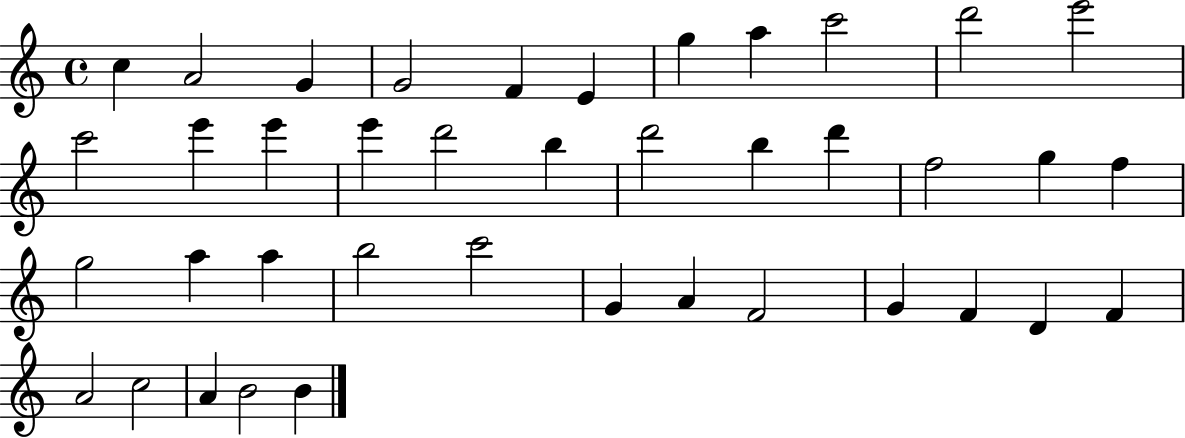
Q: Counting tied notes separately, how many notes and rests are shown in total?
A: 40